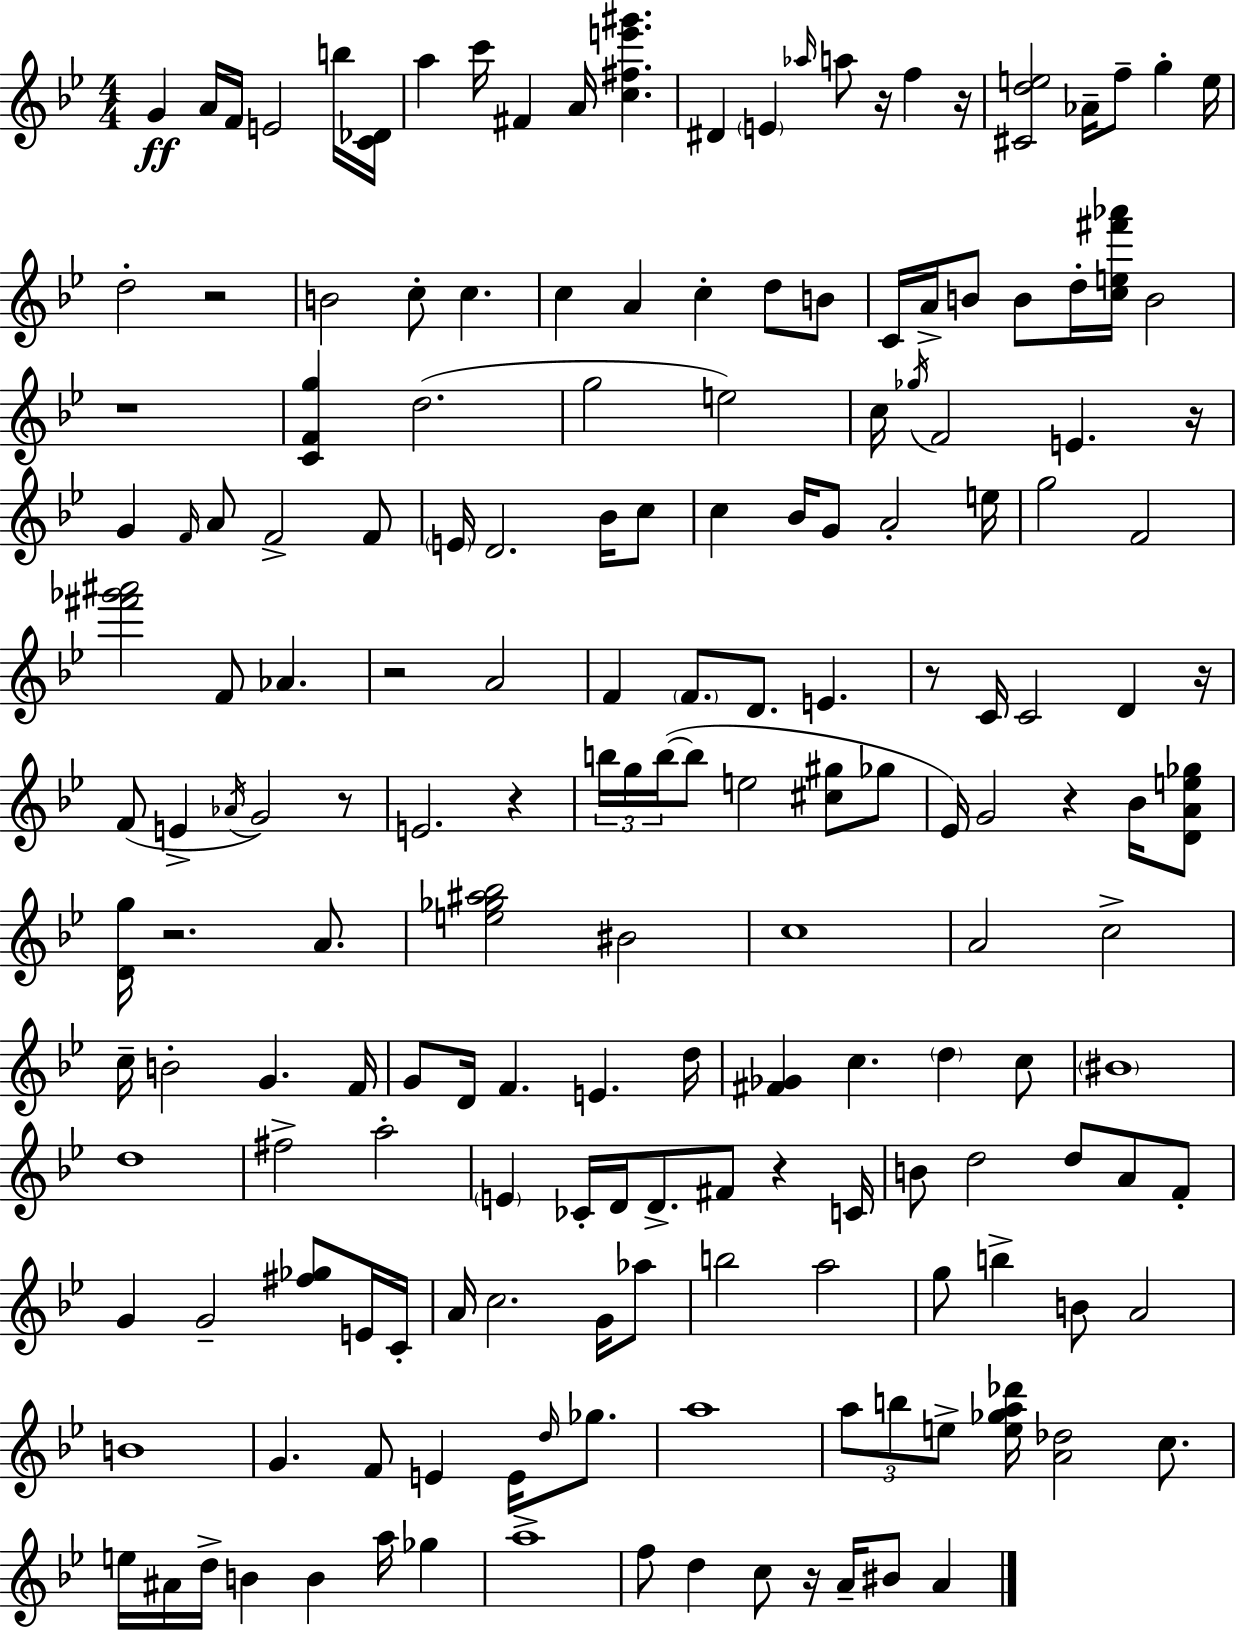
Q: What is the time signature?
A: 4/4